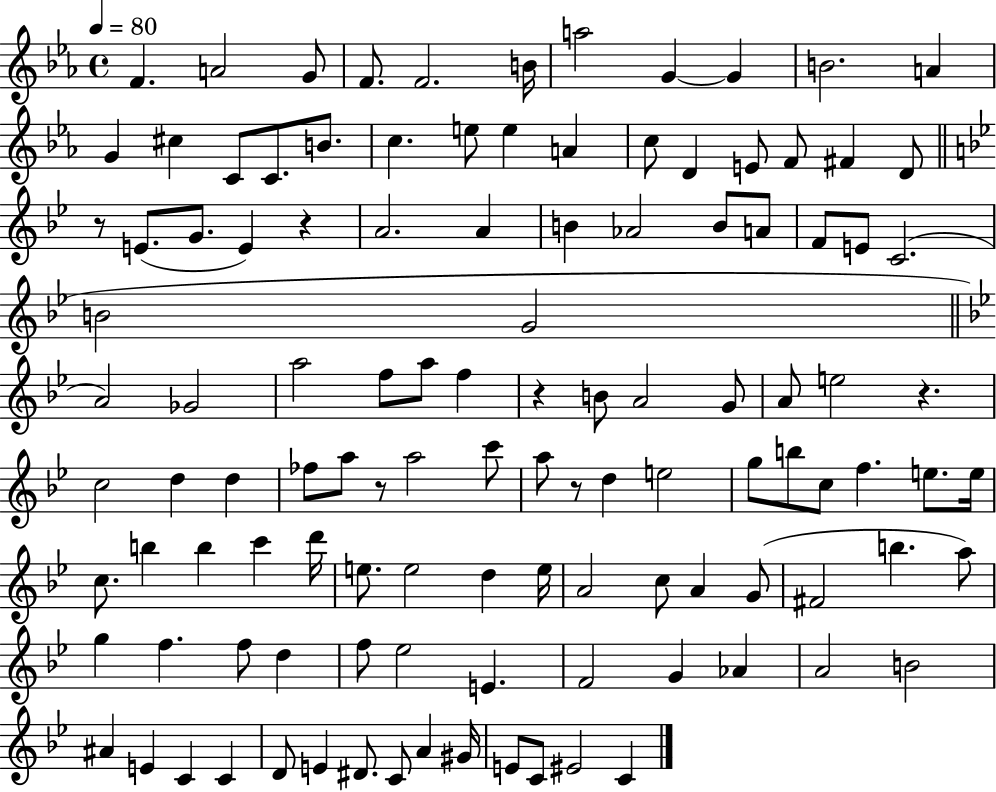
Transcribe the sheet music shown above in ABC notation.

X:1
T:
M:C
L:1/8
Q:1/4=80
K:Eb
F3 =A4 G | F3/2 F6 =B/2 | =a4 G2- G2 | =B6 =A2 |
G2 ^c2 =C =C3/2 =B3/2 | c3 =e =e2 =A2 | c D2 =E F ^F2 D ||
K:Gm
z (=E3/2 G3/2 =E2) z2 | A6 A2 | =B2 _A4 =B =A | F =E (C6 |
=B4 G4 ||
K:Gm
A4) _G4 | a4 f a f2 | z2 =B A4 G | A =e4 z3 |
c4 d2 d2 | _f a z a4 c' | a z d2 =e4 | g =b c f3 =e3/2 =e/2 |
c3/2 =b2 =b2 c'2 d'/2 | =e3/2 =e4 d2 =e/2 | A4 c A2 (G | ^F4 =b3 a) |
g2 f3 f d2 | f e4 =E3 | F4 G2 _A2 | A4 =B4 |
^A2 =E2 C2 C2 | D =E2 ^D3/2 C A2 ^G/2 | =E C ^E4 C2 |]